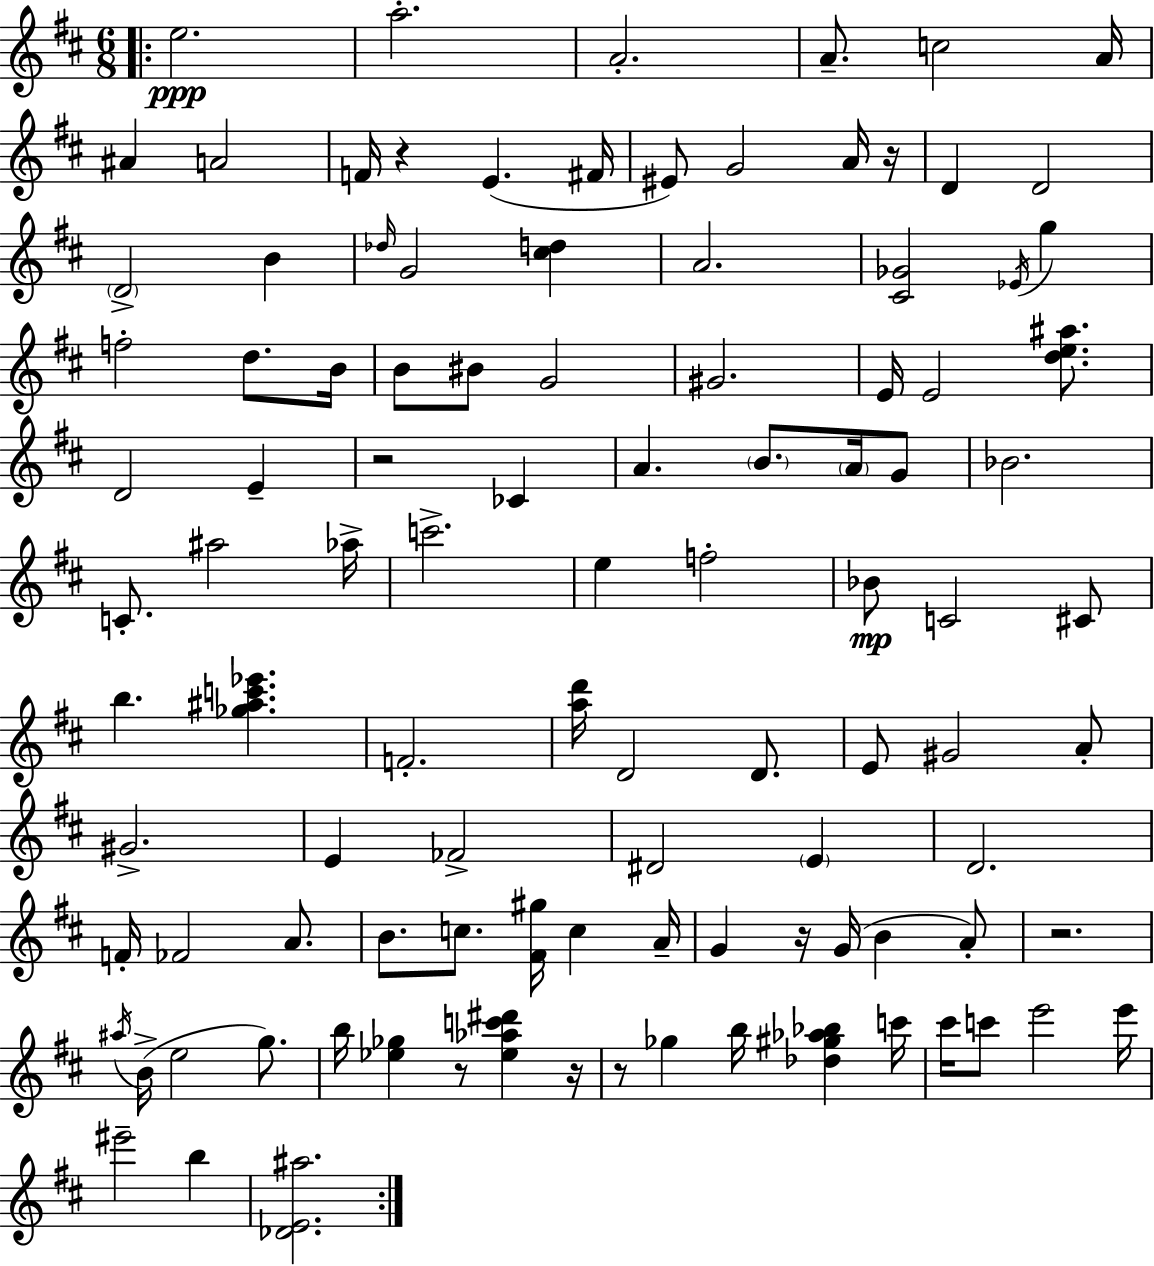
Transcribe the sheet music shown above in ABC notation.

X:1
T:
M:6/8
L:1/8
K:D
|: !ppp!e6 | .a6 | .A6 | !tenuto!A3/2 =c4 A/2 |
^A2 =A4 | =F/2 z2 (E3 ^F/2 | ^E) G4 A/2 z/2 | D2 D4 |
!accent!D4 B2 | {_d/2} G4 [c=d]2 | A6 | [C_G]4 {/_E/2} =g2 |
.=f4 d3/2 B/2 | B ^B G4 | ^G6 | E/2 E4 [de^a]3/2 |
D4 !tenuto!E2 | z4 _C2 | A3 B3/2 A/2 G | _B6 |
.=C3/2 ^a4 !accent!_a/2 | !accent!=c'6 | e2 .=f4 | !mp!_B =C4 ^C |
b3 [_g^a=c'_e']3 | .=F6 | [ad']/2 D4 D3/2 | E ^G4 .A |
!accent!^G6 | E2 !accent!_F4 | ^D4 E2 | D6 |
.=F/2 _F4 A3/2 | B3/2 =c3/2 [F^g]/2 =c2 !tenuto!A/2 | G2 z/2 (G/2 B2 .A) | z6 |
{/^a/2} (!accent!B/2 e4 g3/2) | b/2 [_e_g]2 z [_e_a=c'^d']2 z/2 | z _g2 b/2 [_d^g_a_b]2 =c'/2 | c'/2 =c' e'4 e'/2 |
!tenuto!^e'4 b2 | [_DE^a]6 :|